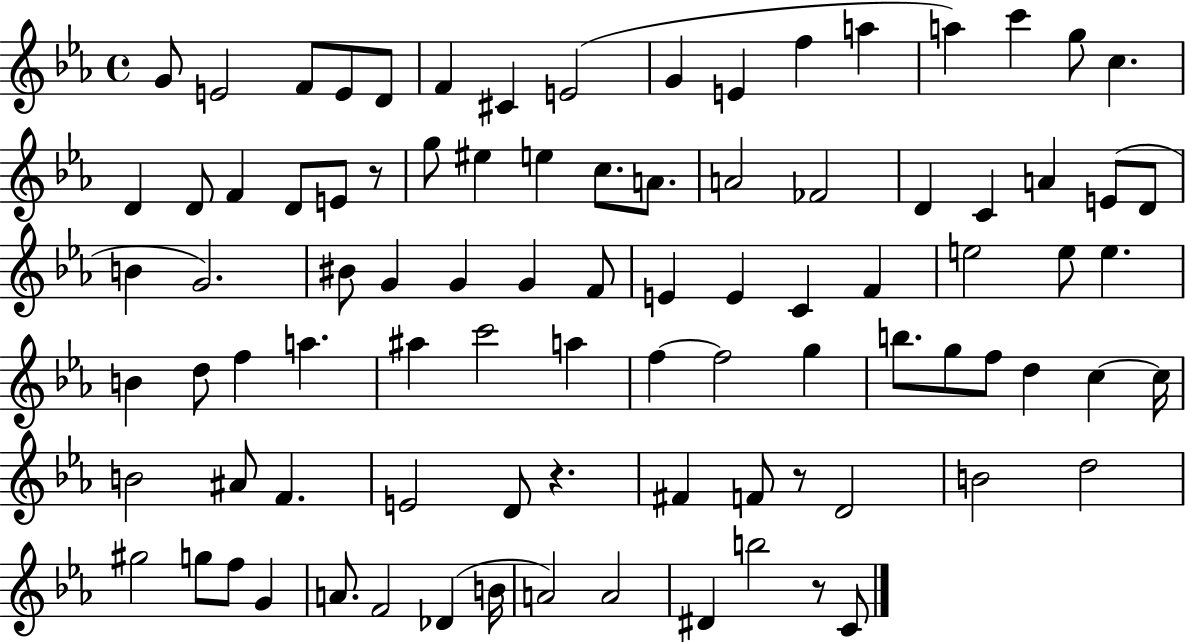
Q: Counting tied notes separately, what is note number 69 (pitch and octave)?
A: F#4